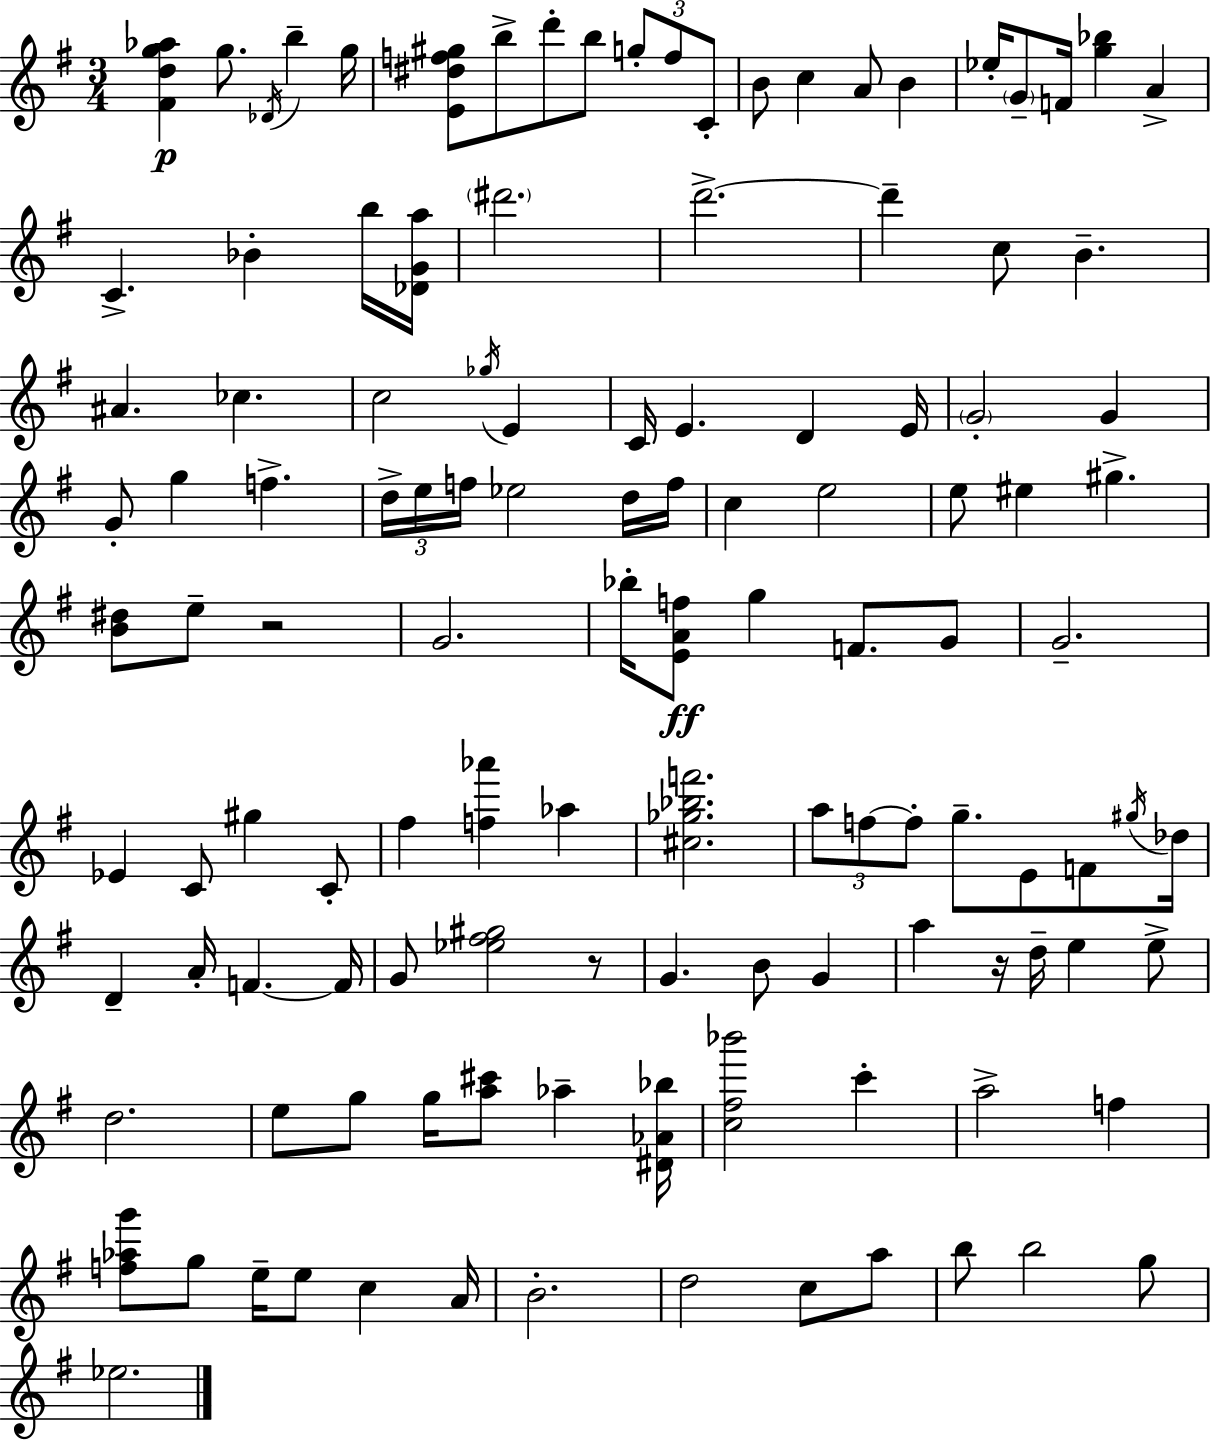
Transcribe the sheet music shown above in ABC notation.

X:1
T:
M:3/4
L:1/8
K:G
!p![Fdg_a]2 g3/2 {/_D/2} !tenuto!b2 g/2 | [E^d=f^g] !accent!b .=d' b (3.=g =f .C | B c2 A B2 | ._e/2 !tenuto!G =F/2 [g_b]2 !accent!A2 |
!accent!C3 ._B2 =b/2 [_DGa]/2 | ^d'6 | !accent!d'6- | !tenuto!d'2 c !tenuto!B3 |
^A3 _c3 | c4 {/_g/2} E2 | C/2 E3 D2 E/2 | .G4 G2 |
.G g2 !accent!=f3 | (3!accent!d/2 e/2 =f/2 _e4 d/2 =f/2 | c2 e4 | e ^e2 !accent!^g3 |
[B^d] !tenuto!e z4 | G6 | ._b/2 !ff![EA=f] g2 =F3/2 G | !tenuto!G6 |
_E2 C ^g2 .C | f2 [=f_a']2 _a2 | [^c_g_b=f']6 | (3a =f- .=f !tenuto!g3/2 E =F {/^g/2} _d/2 |
!tenuto!D2 .A/2 =F3- =F/2 | G [_ef^g]4 z | G3 B G2 | a2 z/2 !tenuto!d/2 e2 !accent!e |
d6 | e g g/2 [a^c'] !tenuto!_a2 [^D_A_b]/2 | [cf_b']4 .c'2 | !accent!a4 =f2 |
[=f_ag'] g !tenuto!e/2 e c2 =A/2 | .B6 | d4 c a | b b4 g |
_e6 |]